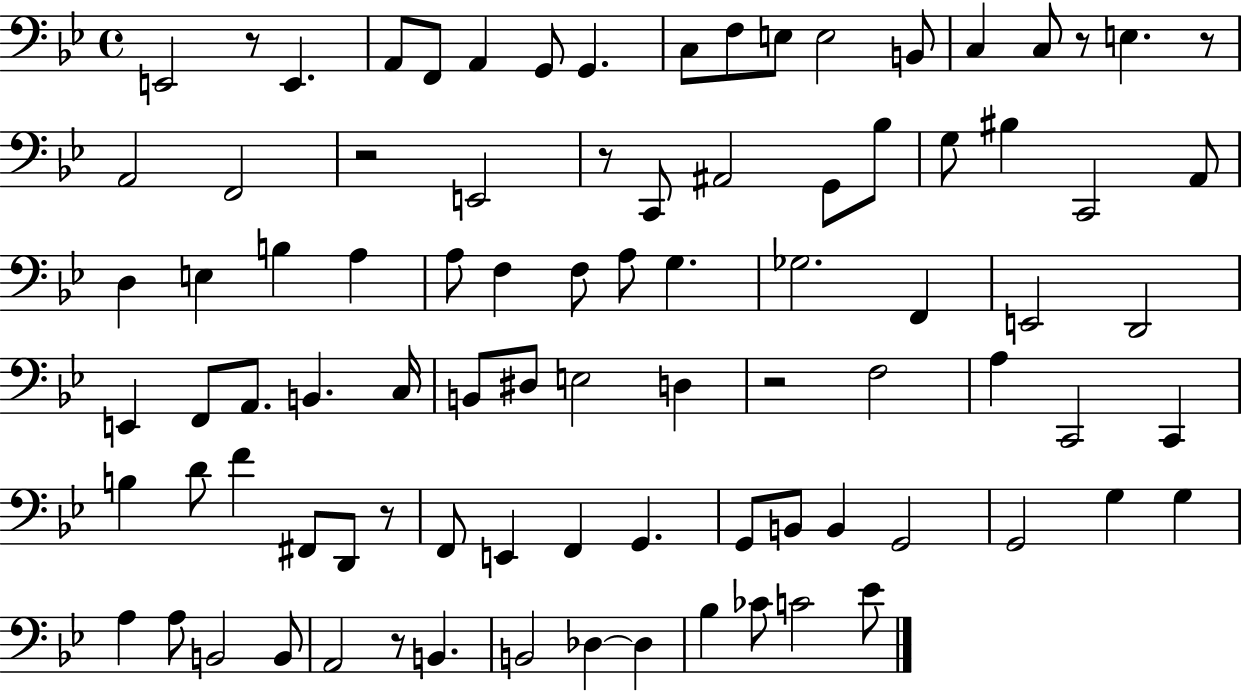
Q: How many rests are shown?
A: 8